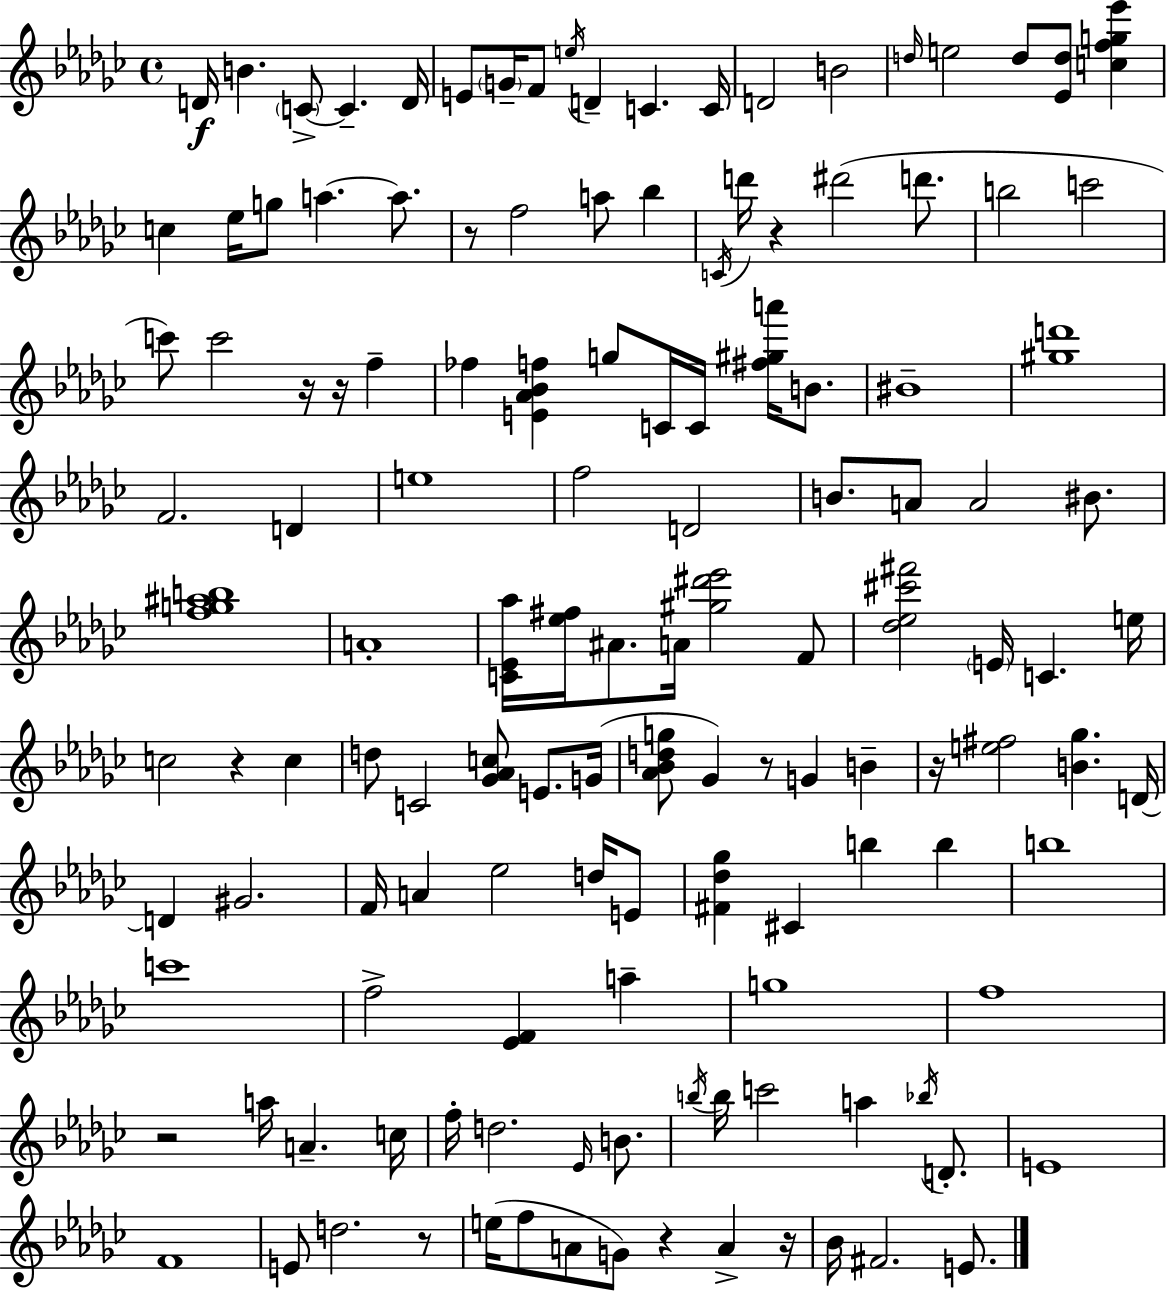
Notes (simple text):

D4/s B4/q. C4/e C4/q. D4/s E4/e G4/s F4/e {E5/s} D4/q C4/q. C4/s D4/h B4/h {D5/s} E5/h D5/e [Eb4,D5]/e [C5,F5,G5,Eb6]/q C5/q Eb5/s G5/e A5/q. A5/e. R/e F5/h A5/e Bb5/q {C4/s} D6/s R/q D#6/h D6/e. B5/h C6/h C6/e C6/h R/s R/s F5/q Fb5/q [E4,Ab4,Bb4,F5]/q G5/e C4/s C4/s [F#5,G#5,A6]/s B4/e. B#4/w [G#5,D6]/w F4/h. D4/q E5/w F5/h D4/h B4/e. A4/e A4/h B#4/e. [F5,G5,A#5,B5]/w A4/w [C4,Eb4,Ab5]/s [Eb5,F#5]/s A#4/e. A4/s [G#5,D#6,Eb6]/h F4/e [Db5,Eb5,C#6,F#6]/h E4/s C4/q. E5/s C5/h R/q C5/q D5/e C4/h [Gb4,Ab4,C5]/e E4/e. G4/s [Ab4,Bb4,D5,G5]/e Gb4/q R/e G4/q B4/q R/s [E5,F#5]/h [B4,Gb5]/q. D4/s D4/q G#4/h. F4/s A4/q Eb5/h D5/s E4/e [F#4,Db5,Gb5]/q C#4/q B5/q B5/q B5/w C6/w F5/h [Eb4,F4]/q A5/q G5/w F5/w R/h A5/s A4/q. C5/s F5/s D5/h. {Eb4/s} B4/e. {B5/s} B5/s C6/h A5/q {Bb5/s} D4/e. E4/w F4/w E4/e D5/h. R/e E5/s F5/e A4/e G4/e R/q A4/q R/s Bb4/s F#4/h. E4/e.